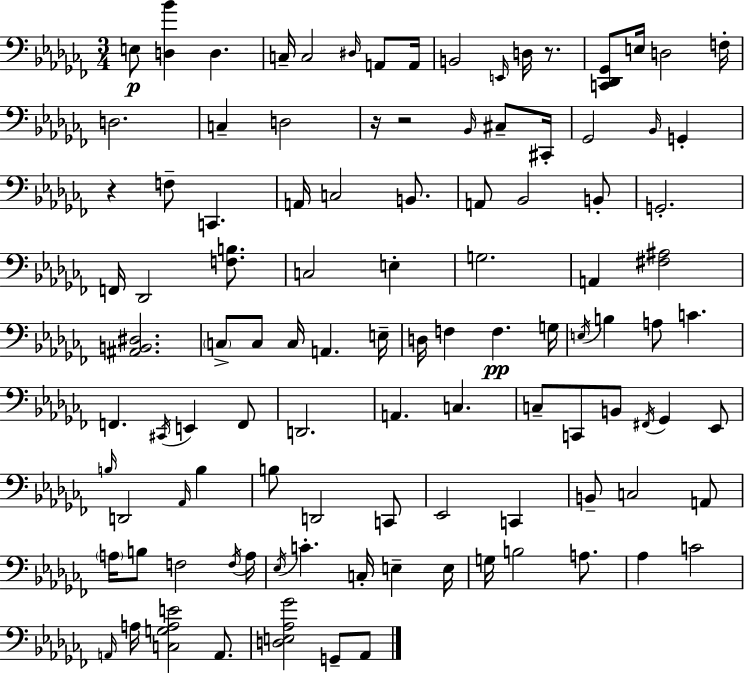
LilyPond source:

{
  \clef bass
  \numericTimeSignature
  \time 3/4
  \key aes \minor
  e8\p <d bes'>4 d4. | c16-- c2 \grace { dis16 } a,8 a,16 | b,2 \grace { e,16 } d16 r8. | <c, des, ges,>8 e16 d2 f16-. | \break d2. | c4-- d2 | r16 r2 \grace { bes,16 } cis8-- cis,16-. | ges,2 \grace { bes,16 } g,4-. | \break r4 f8-- c,4. | a,16 c2 b,8. | a,8 bes,2 b,8-. | g,2.-. | \break f,16 des,2 <f b>8. | c2 e4-. | g2. | a,4 <fis ais>2 | \break <ais, b, dis>2. | \parenthesize c8-> c8 c16 a,4. e16-- | d16 f4 f4.\pp g16 | \acciaccatura { e16 } b4 a8 c'4. | \break f,4. \acciaccatura { cis,16 } e,4 f,8 | d,2. | a,4. c4. | c8-- c,8 b,8 \acciaccatura { fis,16 } ges,4 ees,8 | \break \grace { b16 } d,2 \grace { aes,16 } b4 | b8 d,2 c,8 | ees,2 c,4 | b,8-- c2 a,8 | \break \parenthesize a16 b8 f2 \acciaccatura { f16 } a16 | \acciaccatura { ees16 } c'4.-. c16-. e4-- e16 | g16 b2 a8. | aes4 c'2 | \break \grace { a,16 } a16 <c g a e'>2 a,8. | <d e aes ges'>2 g,8-- aes,8 | \bar "|."
}